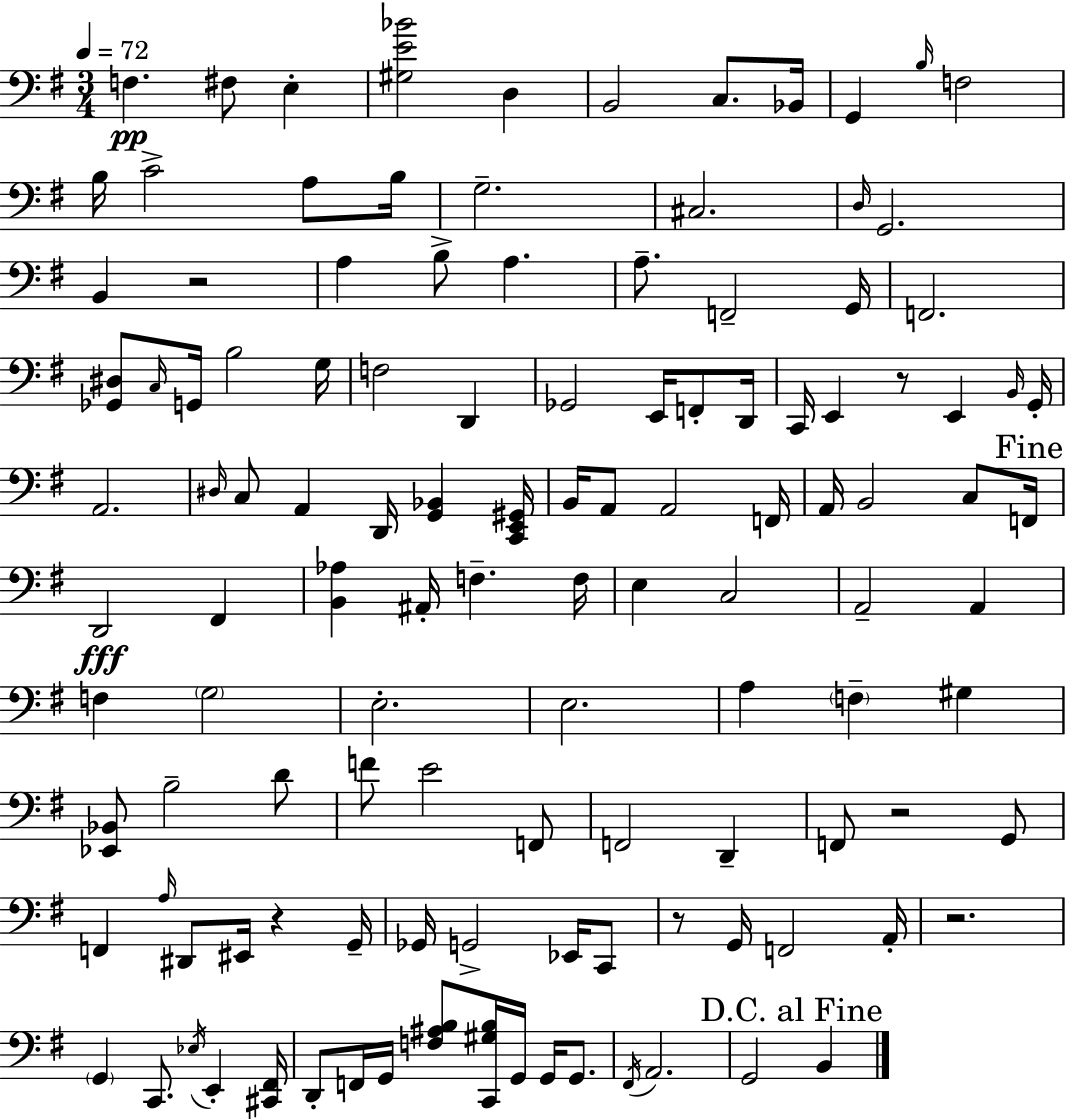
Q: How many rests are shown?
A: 6